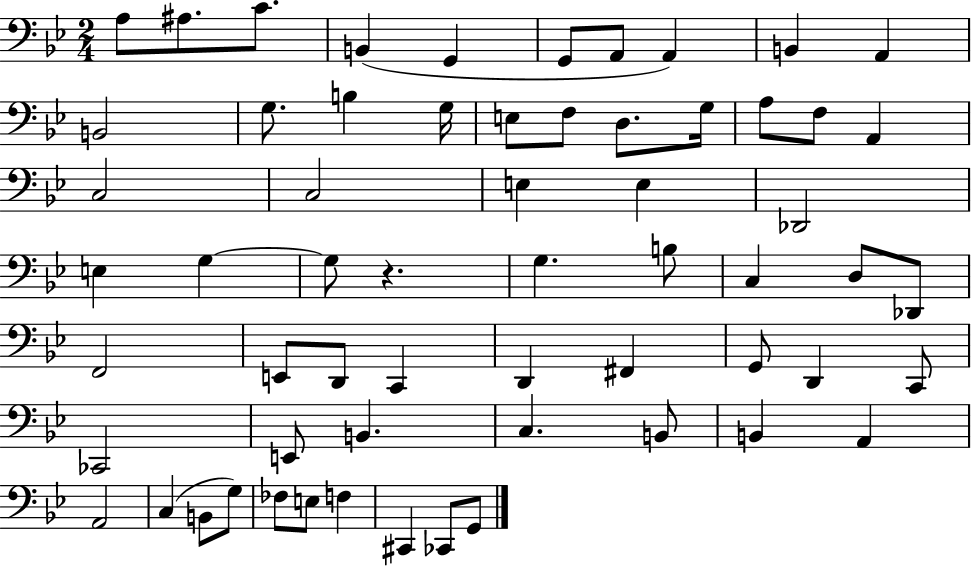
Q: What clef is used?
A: bass